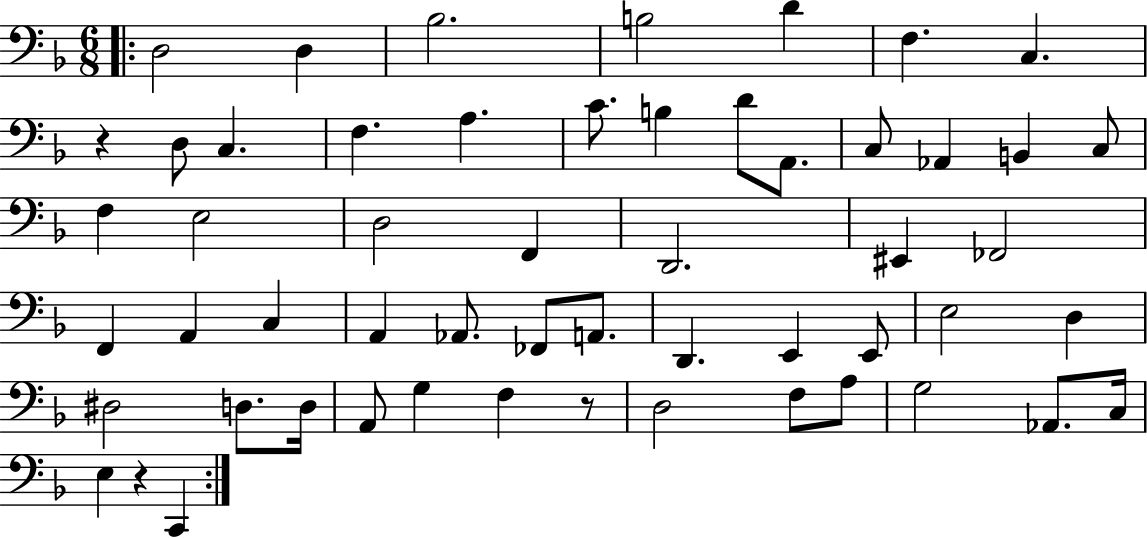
{
  \clef bass
  \numericTimeSignature
  \time 6/8
  \key f \major
  \repeat volta 2 { \bar ".|:" d2 d4 | bes2. | b2 d'4 | f4. c4. | \break r4 d8 c4. | f4. a4. | c'8. b4 d'8 a,8. | c8 aes,4 b,4 c8 | \break f4 e2 | d2 f,4 | d,2. | eis,4 fes,2 | \break f,4 a,4 c4 | a,4 aes,8. fes,8 a,8. | d,4. e,4 e,8 | e2 d4 | \break dis2 d8. d16 | a,8 g4 f4 r8 | d2 f8 a8 | g2 aes,8. c16 | \break e4 r4 c,4 | }
}